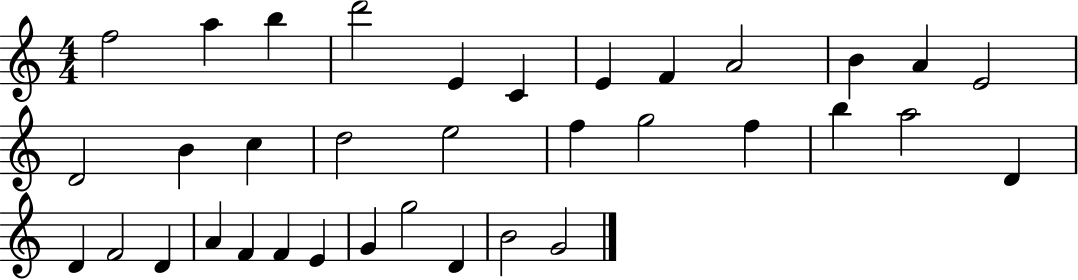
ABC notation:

X:1
T:
M:4/4
L:1/8
K:C
f4 a2 b2 | d'4 E2 C2 | E2 F2 A4 | B2 A2 E4 |
D4 B2 c2 | d4 e4 | f2 g4 f2 | b2 a4 D2 |
D2 F4 D2 | A2 F2 F2 E2 | G2 g4 D2 | B4 G4 |]